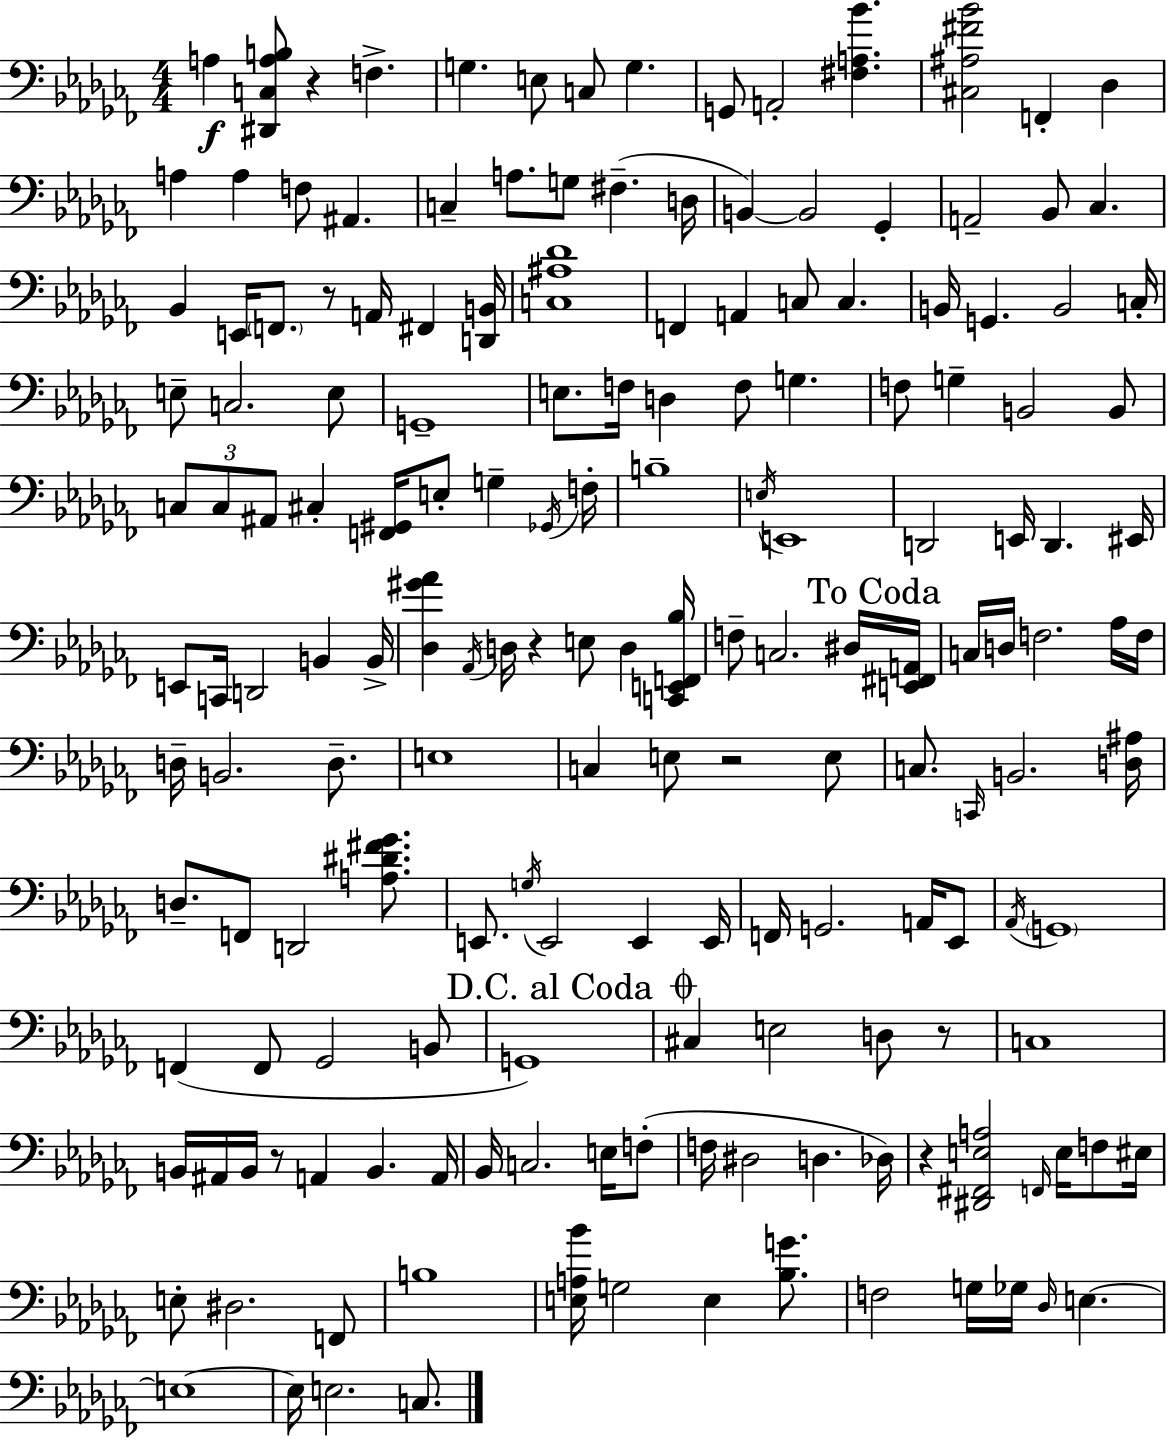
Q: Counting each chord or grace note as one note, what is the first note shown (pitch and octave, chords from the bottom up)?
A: A3